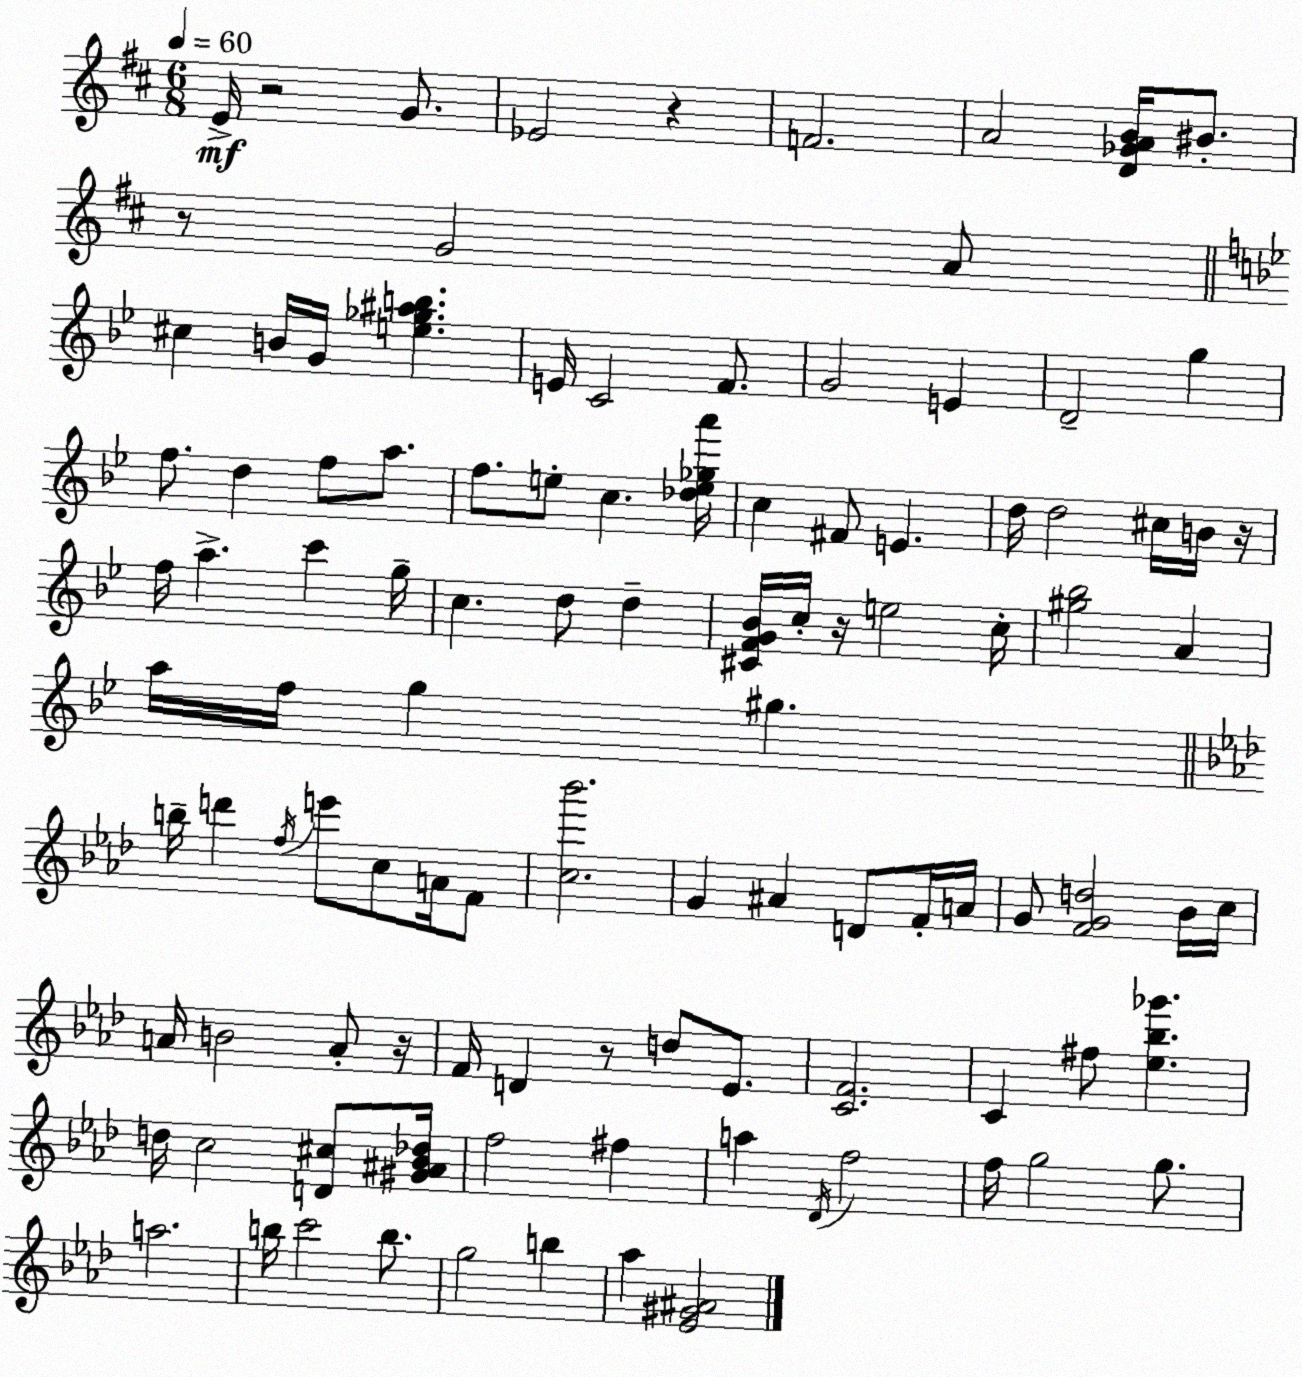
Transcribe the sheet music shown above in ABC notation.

X:1
T:
M:6/8
L:1/8
Q:1/4=60
K:D
!mf!!accent!E/2 z4 G3/2 | _E4 z2 | =F6 | A4 [D_GAB]/2 .^B3/2 |
z G4 A ||
K:Gm
^c2 =B/2 G/2 [=e_g^a=b]3 | =E/2 C4 F3/2 | G4 =E2 | !tenuto!D4 g2 |
f3/2 d2 f a3/2 | f3/2 .=e c3 [_d=e_ga']/2 | c2 ^F =E3 | d/2 d4 ^c/2 =B/2 z/2 |
f/2 !accent!a3 c'2 !tenuto!g/2 | c3 d !tenuto!d2 | [^CFGB]/2 .=c/2 z/2 =e4 .=c/2 | [^gb]4 A2 |
a/2 f/2 g2 ^g3 ||
K:Fm
!tenuto!=b/2 =d'2 {/f/2} =e' c =A/2 F | [cb']6 | G2 ^A2 =D .F/2 =A/2 | G [FG=d]4 B/2 c/2 |
=A/2 =B4 .=A z/2 | F/2 =D2 z =d E3/2 | [CF]6 | C2 ^f [eb_g']3 |
=d/2 c4 [=D^c] [^G^AB_d]/2 | f4 ^f2 | =a2 {/D/2} f4 | f/2 g4 g3/2 |
=a6 | =b/2 c'4 =b3/2 | g4 =b2 | a2 [E^G^A]4 |]